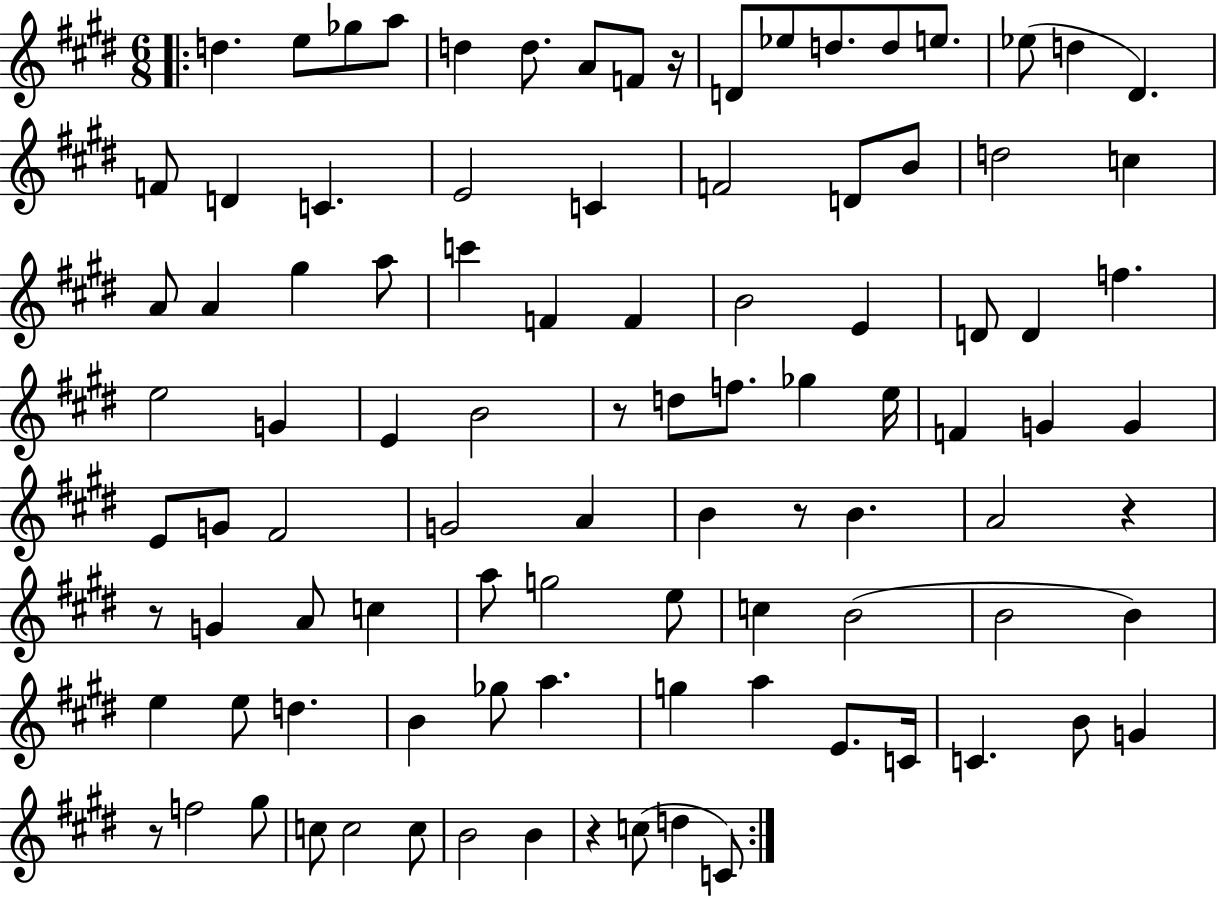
D5/q. E5/e Gb5/e A5/e D5/q D5/e. A4/e F4/e R/s D4/e Eb5/e D5/e. D5/e E5/e. Eb5/e D5/q D#4/q. F4/e D4/q C4/q. E4/h C4/q F4/h D4/e B4/e D5/h C5/q A4/e A4/q G#5/q A5/e C6/q F4/q F4/q B4/h E4/q D4/e D4/q F5/q. E5/h G4/q E4/q B4/h R/e D5/e F5/e. Gb5/q E5/s F4/q G4/q G4/q E4/e G4/e F#4/h G4/h A4/q B4/q R/e B4/q. A4/h R/q R/e G4/q A4/e C5/q A5/e G5/h E5/e C5/q B4/h B4/h B4/q E5/q E5/e D5/q. B4/q Gb5/e A5/q. G5/q A5/q E4/e. C4/s C4/q. B4/e G4/q R/e F5/h G#5/e C5/e C5/h C5/e B4/h B4/q R/q C5/e D5/q C4/e